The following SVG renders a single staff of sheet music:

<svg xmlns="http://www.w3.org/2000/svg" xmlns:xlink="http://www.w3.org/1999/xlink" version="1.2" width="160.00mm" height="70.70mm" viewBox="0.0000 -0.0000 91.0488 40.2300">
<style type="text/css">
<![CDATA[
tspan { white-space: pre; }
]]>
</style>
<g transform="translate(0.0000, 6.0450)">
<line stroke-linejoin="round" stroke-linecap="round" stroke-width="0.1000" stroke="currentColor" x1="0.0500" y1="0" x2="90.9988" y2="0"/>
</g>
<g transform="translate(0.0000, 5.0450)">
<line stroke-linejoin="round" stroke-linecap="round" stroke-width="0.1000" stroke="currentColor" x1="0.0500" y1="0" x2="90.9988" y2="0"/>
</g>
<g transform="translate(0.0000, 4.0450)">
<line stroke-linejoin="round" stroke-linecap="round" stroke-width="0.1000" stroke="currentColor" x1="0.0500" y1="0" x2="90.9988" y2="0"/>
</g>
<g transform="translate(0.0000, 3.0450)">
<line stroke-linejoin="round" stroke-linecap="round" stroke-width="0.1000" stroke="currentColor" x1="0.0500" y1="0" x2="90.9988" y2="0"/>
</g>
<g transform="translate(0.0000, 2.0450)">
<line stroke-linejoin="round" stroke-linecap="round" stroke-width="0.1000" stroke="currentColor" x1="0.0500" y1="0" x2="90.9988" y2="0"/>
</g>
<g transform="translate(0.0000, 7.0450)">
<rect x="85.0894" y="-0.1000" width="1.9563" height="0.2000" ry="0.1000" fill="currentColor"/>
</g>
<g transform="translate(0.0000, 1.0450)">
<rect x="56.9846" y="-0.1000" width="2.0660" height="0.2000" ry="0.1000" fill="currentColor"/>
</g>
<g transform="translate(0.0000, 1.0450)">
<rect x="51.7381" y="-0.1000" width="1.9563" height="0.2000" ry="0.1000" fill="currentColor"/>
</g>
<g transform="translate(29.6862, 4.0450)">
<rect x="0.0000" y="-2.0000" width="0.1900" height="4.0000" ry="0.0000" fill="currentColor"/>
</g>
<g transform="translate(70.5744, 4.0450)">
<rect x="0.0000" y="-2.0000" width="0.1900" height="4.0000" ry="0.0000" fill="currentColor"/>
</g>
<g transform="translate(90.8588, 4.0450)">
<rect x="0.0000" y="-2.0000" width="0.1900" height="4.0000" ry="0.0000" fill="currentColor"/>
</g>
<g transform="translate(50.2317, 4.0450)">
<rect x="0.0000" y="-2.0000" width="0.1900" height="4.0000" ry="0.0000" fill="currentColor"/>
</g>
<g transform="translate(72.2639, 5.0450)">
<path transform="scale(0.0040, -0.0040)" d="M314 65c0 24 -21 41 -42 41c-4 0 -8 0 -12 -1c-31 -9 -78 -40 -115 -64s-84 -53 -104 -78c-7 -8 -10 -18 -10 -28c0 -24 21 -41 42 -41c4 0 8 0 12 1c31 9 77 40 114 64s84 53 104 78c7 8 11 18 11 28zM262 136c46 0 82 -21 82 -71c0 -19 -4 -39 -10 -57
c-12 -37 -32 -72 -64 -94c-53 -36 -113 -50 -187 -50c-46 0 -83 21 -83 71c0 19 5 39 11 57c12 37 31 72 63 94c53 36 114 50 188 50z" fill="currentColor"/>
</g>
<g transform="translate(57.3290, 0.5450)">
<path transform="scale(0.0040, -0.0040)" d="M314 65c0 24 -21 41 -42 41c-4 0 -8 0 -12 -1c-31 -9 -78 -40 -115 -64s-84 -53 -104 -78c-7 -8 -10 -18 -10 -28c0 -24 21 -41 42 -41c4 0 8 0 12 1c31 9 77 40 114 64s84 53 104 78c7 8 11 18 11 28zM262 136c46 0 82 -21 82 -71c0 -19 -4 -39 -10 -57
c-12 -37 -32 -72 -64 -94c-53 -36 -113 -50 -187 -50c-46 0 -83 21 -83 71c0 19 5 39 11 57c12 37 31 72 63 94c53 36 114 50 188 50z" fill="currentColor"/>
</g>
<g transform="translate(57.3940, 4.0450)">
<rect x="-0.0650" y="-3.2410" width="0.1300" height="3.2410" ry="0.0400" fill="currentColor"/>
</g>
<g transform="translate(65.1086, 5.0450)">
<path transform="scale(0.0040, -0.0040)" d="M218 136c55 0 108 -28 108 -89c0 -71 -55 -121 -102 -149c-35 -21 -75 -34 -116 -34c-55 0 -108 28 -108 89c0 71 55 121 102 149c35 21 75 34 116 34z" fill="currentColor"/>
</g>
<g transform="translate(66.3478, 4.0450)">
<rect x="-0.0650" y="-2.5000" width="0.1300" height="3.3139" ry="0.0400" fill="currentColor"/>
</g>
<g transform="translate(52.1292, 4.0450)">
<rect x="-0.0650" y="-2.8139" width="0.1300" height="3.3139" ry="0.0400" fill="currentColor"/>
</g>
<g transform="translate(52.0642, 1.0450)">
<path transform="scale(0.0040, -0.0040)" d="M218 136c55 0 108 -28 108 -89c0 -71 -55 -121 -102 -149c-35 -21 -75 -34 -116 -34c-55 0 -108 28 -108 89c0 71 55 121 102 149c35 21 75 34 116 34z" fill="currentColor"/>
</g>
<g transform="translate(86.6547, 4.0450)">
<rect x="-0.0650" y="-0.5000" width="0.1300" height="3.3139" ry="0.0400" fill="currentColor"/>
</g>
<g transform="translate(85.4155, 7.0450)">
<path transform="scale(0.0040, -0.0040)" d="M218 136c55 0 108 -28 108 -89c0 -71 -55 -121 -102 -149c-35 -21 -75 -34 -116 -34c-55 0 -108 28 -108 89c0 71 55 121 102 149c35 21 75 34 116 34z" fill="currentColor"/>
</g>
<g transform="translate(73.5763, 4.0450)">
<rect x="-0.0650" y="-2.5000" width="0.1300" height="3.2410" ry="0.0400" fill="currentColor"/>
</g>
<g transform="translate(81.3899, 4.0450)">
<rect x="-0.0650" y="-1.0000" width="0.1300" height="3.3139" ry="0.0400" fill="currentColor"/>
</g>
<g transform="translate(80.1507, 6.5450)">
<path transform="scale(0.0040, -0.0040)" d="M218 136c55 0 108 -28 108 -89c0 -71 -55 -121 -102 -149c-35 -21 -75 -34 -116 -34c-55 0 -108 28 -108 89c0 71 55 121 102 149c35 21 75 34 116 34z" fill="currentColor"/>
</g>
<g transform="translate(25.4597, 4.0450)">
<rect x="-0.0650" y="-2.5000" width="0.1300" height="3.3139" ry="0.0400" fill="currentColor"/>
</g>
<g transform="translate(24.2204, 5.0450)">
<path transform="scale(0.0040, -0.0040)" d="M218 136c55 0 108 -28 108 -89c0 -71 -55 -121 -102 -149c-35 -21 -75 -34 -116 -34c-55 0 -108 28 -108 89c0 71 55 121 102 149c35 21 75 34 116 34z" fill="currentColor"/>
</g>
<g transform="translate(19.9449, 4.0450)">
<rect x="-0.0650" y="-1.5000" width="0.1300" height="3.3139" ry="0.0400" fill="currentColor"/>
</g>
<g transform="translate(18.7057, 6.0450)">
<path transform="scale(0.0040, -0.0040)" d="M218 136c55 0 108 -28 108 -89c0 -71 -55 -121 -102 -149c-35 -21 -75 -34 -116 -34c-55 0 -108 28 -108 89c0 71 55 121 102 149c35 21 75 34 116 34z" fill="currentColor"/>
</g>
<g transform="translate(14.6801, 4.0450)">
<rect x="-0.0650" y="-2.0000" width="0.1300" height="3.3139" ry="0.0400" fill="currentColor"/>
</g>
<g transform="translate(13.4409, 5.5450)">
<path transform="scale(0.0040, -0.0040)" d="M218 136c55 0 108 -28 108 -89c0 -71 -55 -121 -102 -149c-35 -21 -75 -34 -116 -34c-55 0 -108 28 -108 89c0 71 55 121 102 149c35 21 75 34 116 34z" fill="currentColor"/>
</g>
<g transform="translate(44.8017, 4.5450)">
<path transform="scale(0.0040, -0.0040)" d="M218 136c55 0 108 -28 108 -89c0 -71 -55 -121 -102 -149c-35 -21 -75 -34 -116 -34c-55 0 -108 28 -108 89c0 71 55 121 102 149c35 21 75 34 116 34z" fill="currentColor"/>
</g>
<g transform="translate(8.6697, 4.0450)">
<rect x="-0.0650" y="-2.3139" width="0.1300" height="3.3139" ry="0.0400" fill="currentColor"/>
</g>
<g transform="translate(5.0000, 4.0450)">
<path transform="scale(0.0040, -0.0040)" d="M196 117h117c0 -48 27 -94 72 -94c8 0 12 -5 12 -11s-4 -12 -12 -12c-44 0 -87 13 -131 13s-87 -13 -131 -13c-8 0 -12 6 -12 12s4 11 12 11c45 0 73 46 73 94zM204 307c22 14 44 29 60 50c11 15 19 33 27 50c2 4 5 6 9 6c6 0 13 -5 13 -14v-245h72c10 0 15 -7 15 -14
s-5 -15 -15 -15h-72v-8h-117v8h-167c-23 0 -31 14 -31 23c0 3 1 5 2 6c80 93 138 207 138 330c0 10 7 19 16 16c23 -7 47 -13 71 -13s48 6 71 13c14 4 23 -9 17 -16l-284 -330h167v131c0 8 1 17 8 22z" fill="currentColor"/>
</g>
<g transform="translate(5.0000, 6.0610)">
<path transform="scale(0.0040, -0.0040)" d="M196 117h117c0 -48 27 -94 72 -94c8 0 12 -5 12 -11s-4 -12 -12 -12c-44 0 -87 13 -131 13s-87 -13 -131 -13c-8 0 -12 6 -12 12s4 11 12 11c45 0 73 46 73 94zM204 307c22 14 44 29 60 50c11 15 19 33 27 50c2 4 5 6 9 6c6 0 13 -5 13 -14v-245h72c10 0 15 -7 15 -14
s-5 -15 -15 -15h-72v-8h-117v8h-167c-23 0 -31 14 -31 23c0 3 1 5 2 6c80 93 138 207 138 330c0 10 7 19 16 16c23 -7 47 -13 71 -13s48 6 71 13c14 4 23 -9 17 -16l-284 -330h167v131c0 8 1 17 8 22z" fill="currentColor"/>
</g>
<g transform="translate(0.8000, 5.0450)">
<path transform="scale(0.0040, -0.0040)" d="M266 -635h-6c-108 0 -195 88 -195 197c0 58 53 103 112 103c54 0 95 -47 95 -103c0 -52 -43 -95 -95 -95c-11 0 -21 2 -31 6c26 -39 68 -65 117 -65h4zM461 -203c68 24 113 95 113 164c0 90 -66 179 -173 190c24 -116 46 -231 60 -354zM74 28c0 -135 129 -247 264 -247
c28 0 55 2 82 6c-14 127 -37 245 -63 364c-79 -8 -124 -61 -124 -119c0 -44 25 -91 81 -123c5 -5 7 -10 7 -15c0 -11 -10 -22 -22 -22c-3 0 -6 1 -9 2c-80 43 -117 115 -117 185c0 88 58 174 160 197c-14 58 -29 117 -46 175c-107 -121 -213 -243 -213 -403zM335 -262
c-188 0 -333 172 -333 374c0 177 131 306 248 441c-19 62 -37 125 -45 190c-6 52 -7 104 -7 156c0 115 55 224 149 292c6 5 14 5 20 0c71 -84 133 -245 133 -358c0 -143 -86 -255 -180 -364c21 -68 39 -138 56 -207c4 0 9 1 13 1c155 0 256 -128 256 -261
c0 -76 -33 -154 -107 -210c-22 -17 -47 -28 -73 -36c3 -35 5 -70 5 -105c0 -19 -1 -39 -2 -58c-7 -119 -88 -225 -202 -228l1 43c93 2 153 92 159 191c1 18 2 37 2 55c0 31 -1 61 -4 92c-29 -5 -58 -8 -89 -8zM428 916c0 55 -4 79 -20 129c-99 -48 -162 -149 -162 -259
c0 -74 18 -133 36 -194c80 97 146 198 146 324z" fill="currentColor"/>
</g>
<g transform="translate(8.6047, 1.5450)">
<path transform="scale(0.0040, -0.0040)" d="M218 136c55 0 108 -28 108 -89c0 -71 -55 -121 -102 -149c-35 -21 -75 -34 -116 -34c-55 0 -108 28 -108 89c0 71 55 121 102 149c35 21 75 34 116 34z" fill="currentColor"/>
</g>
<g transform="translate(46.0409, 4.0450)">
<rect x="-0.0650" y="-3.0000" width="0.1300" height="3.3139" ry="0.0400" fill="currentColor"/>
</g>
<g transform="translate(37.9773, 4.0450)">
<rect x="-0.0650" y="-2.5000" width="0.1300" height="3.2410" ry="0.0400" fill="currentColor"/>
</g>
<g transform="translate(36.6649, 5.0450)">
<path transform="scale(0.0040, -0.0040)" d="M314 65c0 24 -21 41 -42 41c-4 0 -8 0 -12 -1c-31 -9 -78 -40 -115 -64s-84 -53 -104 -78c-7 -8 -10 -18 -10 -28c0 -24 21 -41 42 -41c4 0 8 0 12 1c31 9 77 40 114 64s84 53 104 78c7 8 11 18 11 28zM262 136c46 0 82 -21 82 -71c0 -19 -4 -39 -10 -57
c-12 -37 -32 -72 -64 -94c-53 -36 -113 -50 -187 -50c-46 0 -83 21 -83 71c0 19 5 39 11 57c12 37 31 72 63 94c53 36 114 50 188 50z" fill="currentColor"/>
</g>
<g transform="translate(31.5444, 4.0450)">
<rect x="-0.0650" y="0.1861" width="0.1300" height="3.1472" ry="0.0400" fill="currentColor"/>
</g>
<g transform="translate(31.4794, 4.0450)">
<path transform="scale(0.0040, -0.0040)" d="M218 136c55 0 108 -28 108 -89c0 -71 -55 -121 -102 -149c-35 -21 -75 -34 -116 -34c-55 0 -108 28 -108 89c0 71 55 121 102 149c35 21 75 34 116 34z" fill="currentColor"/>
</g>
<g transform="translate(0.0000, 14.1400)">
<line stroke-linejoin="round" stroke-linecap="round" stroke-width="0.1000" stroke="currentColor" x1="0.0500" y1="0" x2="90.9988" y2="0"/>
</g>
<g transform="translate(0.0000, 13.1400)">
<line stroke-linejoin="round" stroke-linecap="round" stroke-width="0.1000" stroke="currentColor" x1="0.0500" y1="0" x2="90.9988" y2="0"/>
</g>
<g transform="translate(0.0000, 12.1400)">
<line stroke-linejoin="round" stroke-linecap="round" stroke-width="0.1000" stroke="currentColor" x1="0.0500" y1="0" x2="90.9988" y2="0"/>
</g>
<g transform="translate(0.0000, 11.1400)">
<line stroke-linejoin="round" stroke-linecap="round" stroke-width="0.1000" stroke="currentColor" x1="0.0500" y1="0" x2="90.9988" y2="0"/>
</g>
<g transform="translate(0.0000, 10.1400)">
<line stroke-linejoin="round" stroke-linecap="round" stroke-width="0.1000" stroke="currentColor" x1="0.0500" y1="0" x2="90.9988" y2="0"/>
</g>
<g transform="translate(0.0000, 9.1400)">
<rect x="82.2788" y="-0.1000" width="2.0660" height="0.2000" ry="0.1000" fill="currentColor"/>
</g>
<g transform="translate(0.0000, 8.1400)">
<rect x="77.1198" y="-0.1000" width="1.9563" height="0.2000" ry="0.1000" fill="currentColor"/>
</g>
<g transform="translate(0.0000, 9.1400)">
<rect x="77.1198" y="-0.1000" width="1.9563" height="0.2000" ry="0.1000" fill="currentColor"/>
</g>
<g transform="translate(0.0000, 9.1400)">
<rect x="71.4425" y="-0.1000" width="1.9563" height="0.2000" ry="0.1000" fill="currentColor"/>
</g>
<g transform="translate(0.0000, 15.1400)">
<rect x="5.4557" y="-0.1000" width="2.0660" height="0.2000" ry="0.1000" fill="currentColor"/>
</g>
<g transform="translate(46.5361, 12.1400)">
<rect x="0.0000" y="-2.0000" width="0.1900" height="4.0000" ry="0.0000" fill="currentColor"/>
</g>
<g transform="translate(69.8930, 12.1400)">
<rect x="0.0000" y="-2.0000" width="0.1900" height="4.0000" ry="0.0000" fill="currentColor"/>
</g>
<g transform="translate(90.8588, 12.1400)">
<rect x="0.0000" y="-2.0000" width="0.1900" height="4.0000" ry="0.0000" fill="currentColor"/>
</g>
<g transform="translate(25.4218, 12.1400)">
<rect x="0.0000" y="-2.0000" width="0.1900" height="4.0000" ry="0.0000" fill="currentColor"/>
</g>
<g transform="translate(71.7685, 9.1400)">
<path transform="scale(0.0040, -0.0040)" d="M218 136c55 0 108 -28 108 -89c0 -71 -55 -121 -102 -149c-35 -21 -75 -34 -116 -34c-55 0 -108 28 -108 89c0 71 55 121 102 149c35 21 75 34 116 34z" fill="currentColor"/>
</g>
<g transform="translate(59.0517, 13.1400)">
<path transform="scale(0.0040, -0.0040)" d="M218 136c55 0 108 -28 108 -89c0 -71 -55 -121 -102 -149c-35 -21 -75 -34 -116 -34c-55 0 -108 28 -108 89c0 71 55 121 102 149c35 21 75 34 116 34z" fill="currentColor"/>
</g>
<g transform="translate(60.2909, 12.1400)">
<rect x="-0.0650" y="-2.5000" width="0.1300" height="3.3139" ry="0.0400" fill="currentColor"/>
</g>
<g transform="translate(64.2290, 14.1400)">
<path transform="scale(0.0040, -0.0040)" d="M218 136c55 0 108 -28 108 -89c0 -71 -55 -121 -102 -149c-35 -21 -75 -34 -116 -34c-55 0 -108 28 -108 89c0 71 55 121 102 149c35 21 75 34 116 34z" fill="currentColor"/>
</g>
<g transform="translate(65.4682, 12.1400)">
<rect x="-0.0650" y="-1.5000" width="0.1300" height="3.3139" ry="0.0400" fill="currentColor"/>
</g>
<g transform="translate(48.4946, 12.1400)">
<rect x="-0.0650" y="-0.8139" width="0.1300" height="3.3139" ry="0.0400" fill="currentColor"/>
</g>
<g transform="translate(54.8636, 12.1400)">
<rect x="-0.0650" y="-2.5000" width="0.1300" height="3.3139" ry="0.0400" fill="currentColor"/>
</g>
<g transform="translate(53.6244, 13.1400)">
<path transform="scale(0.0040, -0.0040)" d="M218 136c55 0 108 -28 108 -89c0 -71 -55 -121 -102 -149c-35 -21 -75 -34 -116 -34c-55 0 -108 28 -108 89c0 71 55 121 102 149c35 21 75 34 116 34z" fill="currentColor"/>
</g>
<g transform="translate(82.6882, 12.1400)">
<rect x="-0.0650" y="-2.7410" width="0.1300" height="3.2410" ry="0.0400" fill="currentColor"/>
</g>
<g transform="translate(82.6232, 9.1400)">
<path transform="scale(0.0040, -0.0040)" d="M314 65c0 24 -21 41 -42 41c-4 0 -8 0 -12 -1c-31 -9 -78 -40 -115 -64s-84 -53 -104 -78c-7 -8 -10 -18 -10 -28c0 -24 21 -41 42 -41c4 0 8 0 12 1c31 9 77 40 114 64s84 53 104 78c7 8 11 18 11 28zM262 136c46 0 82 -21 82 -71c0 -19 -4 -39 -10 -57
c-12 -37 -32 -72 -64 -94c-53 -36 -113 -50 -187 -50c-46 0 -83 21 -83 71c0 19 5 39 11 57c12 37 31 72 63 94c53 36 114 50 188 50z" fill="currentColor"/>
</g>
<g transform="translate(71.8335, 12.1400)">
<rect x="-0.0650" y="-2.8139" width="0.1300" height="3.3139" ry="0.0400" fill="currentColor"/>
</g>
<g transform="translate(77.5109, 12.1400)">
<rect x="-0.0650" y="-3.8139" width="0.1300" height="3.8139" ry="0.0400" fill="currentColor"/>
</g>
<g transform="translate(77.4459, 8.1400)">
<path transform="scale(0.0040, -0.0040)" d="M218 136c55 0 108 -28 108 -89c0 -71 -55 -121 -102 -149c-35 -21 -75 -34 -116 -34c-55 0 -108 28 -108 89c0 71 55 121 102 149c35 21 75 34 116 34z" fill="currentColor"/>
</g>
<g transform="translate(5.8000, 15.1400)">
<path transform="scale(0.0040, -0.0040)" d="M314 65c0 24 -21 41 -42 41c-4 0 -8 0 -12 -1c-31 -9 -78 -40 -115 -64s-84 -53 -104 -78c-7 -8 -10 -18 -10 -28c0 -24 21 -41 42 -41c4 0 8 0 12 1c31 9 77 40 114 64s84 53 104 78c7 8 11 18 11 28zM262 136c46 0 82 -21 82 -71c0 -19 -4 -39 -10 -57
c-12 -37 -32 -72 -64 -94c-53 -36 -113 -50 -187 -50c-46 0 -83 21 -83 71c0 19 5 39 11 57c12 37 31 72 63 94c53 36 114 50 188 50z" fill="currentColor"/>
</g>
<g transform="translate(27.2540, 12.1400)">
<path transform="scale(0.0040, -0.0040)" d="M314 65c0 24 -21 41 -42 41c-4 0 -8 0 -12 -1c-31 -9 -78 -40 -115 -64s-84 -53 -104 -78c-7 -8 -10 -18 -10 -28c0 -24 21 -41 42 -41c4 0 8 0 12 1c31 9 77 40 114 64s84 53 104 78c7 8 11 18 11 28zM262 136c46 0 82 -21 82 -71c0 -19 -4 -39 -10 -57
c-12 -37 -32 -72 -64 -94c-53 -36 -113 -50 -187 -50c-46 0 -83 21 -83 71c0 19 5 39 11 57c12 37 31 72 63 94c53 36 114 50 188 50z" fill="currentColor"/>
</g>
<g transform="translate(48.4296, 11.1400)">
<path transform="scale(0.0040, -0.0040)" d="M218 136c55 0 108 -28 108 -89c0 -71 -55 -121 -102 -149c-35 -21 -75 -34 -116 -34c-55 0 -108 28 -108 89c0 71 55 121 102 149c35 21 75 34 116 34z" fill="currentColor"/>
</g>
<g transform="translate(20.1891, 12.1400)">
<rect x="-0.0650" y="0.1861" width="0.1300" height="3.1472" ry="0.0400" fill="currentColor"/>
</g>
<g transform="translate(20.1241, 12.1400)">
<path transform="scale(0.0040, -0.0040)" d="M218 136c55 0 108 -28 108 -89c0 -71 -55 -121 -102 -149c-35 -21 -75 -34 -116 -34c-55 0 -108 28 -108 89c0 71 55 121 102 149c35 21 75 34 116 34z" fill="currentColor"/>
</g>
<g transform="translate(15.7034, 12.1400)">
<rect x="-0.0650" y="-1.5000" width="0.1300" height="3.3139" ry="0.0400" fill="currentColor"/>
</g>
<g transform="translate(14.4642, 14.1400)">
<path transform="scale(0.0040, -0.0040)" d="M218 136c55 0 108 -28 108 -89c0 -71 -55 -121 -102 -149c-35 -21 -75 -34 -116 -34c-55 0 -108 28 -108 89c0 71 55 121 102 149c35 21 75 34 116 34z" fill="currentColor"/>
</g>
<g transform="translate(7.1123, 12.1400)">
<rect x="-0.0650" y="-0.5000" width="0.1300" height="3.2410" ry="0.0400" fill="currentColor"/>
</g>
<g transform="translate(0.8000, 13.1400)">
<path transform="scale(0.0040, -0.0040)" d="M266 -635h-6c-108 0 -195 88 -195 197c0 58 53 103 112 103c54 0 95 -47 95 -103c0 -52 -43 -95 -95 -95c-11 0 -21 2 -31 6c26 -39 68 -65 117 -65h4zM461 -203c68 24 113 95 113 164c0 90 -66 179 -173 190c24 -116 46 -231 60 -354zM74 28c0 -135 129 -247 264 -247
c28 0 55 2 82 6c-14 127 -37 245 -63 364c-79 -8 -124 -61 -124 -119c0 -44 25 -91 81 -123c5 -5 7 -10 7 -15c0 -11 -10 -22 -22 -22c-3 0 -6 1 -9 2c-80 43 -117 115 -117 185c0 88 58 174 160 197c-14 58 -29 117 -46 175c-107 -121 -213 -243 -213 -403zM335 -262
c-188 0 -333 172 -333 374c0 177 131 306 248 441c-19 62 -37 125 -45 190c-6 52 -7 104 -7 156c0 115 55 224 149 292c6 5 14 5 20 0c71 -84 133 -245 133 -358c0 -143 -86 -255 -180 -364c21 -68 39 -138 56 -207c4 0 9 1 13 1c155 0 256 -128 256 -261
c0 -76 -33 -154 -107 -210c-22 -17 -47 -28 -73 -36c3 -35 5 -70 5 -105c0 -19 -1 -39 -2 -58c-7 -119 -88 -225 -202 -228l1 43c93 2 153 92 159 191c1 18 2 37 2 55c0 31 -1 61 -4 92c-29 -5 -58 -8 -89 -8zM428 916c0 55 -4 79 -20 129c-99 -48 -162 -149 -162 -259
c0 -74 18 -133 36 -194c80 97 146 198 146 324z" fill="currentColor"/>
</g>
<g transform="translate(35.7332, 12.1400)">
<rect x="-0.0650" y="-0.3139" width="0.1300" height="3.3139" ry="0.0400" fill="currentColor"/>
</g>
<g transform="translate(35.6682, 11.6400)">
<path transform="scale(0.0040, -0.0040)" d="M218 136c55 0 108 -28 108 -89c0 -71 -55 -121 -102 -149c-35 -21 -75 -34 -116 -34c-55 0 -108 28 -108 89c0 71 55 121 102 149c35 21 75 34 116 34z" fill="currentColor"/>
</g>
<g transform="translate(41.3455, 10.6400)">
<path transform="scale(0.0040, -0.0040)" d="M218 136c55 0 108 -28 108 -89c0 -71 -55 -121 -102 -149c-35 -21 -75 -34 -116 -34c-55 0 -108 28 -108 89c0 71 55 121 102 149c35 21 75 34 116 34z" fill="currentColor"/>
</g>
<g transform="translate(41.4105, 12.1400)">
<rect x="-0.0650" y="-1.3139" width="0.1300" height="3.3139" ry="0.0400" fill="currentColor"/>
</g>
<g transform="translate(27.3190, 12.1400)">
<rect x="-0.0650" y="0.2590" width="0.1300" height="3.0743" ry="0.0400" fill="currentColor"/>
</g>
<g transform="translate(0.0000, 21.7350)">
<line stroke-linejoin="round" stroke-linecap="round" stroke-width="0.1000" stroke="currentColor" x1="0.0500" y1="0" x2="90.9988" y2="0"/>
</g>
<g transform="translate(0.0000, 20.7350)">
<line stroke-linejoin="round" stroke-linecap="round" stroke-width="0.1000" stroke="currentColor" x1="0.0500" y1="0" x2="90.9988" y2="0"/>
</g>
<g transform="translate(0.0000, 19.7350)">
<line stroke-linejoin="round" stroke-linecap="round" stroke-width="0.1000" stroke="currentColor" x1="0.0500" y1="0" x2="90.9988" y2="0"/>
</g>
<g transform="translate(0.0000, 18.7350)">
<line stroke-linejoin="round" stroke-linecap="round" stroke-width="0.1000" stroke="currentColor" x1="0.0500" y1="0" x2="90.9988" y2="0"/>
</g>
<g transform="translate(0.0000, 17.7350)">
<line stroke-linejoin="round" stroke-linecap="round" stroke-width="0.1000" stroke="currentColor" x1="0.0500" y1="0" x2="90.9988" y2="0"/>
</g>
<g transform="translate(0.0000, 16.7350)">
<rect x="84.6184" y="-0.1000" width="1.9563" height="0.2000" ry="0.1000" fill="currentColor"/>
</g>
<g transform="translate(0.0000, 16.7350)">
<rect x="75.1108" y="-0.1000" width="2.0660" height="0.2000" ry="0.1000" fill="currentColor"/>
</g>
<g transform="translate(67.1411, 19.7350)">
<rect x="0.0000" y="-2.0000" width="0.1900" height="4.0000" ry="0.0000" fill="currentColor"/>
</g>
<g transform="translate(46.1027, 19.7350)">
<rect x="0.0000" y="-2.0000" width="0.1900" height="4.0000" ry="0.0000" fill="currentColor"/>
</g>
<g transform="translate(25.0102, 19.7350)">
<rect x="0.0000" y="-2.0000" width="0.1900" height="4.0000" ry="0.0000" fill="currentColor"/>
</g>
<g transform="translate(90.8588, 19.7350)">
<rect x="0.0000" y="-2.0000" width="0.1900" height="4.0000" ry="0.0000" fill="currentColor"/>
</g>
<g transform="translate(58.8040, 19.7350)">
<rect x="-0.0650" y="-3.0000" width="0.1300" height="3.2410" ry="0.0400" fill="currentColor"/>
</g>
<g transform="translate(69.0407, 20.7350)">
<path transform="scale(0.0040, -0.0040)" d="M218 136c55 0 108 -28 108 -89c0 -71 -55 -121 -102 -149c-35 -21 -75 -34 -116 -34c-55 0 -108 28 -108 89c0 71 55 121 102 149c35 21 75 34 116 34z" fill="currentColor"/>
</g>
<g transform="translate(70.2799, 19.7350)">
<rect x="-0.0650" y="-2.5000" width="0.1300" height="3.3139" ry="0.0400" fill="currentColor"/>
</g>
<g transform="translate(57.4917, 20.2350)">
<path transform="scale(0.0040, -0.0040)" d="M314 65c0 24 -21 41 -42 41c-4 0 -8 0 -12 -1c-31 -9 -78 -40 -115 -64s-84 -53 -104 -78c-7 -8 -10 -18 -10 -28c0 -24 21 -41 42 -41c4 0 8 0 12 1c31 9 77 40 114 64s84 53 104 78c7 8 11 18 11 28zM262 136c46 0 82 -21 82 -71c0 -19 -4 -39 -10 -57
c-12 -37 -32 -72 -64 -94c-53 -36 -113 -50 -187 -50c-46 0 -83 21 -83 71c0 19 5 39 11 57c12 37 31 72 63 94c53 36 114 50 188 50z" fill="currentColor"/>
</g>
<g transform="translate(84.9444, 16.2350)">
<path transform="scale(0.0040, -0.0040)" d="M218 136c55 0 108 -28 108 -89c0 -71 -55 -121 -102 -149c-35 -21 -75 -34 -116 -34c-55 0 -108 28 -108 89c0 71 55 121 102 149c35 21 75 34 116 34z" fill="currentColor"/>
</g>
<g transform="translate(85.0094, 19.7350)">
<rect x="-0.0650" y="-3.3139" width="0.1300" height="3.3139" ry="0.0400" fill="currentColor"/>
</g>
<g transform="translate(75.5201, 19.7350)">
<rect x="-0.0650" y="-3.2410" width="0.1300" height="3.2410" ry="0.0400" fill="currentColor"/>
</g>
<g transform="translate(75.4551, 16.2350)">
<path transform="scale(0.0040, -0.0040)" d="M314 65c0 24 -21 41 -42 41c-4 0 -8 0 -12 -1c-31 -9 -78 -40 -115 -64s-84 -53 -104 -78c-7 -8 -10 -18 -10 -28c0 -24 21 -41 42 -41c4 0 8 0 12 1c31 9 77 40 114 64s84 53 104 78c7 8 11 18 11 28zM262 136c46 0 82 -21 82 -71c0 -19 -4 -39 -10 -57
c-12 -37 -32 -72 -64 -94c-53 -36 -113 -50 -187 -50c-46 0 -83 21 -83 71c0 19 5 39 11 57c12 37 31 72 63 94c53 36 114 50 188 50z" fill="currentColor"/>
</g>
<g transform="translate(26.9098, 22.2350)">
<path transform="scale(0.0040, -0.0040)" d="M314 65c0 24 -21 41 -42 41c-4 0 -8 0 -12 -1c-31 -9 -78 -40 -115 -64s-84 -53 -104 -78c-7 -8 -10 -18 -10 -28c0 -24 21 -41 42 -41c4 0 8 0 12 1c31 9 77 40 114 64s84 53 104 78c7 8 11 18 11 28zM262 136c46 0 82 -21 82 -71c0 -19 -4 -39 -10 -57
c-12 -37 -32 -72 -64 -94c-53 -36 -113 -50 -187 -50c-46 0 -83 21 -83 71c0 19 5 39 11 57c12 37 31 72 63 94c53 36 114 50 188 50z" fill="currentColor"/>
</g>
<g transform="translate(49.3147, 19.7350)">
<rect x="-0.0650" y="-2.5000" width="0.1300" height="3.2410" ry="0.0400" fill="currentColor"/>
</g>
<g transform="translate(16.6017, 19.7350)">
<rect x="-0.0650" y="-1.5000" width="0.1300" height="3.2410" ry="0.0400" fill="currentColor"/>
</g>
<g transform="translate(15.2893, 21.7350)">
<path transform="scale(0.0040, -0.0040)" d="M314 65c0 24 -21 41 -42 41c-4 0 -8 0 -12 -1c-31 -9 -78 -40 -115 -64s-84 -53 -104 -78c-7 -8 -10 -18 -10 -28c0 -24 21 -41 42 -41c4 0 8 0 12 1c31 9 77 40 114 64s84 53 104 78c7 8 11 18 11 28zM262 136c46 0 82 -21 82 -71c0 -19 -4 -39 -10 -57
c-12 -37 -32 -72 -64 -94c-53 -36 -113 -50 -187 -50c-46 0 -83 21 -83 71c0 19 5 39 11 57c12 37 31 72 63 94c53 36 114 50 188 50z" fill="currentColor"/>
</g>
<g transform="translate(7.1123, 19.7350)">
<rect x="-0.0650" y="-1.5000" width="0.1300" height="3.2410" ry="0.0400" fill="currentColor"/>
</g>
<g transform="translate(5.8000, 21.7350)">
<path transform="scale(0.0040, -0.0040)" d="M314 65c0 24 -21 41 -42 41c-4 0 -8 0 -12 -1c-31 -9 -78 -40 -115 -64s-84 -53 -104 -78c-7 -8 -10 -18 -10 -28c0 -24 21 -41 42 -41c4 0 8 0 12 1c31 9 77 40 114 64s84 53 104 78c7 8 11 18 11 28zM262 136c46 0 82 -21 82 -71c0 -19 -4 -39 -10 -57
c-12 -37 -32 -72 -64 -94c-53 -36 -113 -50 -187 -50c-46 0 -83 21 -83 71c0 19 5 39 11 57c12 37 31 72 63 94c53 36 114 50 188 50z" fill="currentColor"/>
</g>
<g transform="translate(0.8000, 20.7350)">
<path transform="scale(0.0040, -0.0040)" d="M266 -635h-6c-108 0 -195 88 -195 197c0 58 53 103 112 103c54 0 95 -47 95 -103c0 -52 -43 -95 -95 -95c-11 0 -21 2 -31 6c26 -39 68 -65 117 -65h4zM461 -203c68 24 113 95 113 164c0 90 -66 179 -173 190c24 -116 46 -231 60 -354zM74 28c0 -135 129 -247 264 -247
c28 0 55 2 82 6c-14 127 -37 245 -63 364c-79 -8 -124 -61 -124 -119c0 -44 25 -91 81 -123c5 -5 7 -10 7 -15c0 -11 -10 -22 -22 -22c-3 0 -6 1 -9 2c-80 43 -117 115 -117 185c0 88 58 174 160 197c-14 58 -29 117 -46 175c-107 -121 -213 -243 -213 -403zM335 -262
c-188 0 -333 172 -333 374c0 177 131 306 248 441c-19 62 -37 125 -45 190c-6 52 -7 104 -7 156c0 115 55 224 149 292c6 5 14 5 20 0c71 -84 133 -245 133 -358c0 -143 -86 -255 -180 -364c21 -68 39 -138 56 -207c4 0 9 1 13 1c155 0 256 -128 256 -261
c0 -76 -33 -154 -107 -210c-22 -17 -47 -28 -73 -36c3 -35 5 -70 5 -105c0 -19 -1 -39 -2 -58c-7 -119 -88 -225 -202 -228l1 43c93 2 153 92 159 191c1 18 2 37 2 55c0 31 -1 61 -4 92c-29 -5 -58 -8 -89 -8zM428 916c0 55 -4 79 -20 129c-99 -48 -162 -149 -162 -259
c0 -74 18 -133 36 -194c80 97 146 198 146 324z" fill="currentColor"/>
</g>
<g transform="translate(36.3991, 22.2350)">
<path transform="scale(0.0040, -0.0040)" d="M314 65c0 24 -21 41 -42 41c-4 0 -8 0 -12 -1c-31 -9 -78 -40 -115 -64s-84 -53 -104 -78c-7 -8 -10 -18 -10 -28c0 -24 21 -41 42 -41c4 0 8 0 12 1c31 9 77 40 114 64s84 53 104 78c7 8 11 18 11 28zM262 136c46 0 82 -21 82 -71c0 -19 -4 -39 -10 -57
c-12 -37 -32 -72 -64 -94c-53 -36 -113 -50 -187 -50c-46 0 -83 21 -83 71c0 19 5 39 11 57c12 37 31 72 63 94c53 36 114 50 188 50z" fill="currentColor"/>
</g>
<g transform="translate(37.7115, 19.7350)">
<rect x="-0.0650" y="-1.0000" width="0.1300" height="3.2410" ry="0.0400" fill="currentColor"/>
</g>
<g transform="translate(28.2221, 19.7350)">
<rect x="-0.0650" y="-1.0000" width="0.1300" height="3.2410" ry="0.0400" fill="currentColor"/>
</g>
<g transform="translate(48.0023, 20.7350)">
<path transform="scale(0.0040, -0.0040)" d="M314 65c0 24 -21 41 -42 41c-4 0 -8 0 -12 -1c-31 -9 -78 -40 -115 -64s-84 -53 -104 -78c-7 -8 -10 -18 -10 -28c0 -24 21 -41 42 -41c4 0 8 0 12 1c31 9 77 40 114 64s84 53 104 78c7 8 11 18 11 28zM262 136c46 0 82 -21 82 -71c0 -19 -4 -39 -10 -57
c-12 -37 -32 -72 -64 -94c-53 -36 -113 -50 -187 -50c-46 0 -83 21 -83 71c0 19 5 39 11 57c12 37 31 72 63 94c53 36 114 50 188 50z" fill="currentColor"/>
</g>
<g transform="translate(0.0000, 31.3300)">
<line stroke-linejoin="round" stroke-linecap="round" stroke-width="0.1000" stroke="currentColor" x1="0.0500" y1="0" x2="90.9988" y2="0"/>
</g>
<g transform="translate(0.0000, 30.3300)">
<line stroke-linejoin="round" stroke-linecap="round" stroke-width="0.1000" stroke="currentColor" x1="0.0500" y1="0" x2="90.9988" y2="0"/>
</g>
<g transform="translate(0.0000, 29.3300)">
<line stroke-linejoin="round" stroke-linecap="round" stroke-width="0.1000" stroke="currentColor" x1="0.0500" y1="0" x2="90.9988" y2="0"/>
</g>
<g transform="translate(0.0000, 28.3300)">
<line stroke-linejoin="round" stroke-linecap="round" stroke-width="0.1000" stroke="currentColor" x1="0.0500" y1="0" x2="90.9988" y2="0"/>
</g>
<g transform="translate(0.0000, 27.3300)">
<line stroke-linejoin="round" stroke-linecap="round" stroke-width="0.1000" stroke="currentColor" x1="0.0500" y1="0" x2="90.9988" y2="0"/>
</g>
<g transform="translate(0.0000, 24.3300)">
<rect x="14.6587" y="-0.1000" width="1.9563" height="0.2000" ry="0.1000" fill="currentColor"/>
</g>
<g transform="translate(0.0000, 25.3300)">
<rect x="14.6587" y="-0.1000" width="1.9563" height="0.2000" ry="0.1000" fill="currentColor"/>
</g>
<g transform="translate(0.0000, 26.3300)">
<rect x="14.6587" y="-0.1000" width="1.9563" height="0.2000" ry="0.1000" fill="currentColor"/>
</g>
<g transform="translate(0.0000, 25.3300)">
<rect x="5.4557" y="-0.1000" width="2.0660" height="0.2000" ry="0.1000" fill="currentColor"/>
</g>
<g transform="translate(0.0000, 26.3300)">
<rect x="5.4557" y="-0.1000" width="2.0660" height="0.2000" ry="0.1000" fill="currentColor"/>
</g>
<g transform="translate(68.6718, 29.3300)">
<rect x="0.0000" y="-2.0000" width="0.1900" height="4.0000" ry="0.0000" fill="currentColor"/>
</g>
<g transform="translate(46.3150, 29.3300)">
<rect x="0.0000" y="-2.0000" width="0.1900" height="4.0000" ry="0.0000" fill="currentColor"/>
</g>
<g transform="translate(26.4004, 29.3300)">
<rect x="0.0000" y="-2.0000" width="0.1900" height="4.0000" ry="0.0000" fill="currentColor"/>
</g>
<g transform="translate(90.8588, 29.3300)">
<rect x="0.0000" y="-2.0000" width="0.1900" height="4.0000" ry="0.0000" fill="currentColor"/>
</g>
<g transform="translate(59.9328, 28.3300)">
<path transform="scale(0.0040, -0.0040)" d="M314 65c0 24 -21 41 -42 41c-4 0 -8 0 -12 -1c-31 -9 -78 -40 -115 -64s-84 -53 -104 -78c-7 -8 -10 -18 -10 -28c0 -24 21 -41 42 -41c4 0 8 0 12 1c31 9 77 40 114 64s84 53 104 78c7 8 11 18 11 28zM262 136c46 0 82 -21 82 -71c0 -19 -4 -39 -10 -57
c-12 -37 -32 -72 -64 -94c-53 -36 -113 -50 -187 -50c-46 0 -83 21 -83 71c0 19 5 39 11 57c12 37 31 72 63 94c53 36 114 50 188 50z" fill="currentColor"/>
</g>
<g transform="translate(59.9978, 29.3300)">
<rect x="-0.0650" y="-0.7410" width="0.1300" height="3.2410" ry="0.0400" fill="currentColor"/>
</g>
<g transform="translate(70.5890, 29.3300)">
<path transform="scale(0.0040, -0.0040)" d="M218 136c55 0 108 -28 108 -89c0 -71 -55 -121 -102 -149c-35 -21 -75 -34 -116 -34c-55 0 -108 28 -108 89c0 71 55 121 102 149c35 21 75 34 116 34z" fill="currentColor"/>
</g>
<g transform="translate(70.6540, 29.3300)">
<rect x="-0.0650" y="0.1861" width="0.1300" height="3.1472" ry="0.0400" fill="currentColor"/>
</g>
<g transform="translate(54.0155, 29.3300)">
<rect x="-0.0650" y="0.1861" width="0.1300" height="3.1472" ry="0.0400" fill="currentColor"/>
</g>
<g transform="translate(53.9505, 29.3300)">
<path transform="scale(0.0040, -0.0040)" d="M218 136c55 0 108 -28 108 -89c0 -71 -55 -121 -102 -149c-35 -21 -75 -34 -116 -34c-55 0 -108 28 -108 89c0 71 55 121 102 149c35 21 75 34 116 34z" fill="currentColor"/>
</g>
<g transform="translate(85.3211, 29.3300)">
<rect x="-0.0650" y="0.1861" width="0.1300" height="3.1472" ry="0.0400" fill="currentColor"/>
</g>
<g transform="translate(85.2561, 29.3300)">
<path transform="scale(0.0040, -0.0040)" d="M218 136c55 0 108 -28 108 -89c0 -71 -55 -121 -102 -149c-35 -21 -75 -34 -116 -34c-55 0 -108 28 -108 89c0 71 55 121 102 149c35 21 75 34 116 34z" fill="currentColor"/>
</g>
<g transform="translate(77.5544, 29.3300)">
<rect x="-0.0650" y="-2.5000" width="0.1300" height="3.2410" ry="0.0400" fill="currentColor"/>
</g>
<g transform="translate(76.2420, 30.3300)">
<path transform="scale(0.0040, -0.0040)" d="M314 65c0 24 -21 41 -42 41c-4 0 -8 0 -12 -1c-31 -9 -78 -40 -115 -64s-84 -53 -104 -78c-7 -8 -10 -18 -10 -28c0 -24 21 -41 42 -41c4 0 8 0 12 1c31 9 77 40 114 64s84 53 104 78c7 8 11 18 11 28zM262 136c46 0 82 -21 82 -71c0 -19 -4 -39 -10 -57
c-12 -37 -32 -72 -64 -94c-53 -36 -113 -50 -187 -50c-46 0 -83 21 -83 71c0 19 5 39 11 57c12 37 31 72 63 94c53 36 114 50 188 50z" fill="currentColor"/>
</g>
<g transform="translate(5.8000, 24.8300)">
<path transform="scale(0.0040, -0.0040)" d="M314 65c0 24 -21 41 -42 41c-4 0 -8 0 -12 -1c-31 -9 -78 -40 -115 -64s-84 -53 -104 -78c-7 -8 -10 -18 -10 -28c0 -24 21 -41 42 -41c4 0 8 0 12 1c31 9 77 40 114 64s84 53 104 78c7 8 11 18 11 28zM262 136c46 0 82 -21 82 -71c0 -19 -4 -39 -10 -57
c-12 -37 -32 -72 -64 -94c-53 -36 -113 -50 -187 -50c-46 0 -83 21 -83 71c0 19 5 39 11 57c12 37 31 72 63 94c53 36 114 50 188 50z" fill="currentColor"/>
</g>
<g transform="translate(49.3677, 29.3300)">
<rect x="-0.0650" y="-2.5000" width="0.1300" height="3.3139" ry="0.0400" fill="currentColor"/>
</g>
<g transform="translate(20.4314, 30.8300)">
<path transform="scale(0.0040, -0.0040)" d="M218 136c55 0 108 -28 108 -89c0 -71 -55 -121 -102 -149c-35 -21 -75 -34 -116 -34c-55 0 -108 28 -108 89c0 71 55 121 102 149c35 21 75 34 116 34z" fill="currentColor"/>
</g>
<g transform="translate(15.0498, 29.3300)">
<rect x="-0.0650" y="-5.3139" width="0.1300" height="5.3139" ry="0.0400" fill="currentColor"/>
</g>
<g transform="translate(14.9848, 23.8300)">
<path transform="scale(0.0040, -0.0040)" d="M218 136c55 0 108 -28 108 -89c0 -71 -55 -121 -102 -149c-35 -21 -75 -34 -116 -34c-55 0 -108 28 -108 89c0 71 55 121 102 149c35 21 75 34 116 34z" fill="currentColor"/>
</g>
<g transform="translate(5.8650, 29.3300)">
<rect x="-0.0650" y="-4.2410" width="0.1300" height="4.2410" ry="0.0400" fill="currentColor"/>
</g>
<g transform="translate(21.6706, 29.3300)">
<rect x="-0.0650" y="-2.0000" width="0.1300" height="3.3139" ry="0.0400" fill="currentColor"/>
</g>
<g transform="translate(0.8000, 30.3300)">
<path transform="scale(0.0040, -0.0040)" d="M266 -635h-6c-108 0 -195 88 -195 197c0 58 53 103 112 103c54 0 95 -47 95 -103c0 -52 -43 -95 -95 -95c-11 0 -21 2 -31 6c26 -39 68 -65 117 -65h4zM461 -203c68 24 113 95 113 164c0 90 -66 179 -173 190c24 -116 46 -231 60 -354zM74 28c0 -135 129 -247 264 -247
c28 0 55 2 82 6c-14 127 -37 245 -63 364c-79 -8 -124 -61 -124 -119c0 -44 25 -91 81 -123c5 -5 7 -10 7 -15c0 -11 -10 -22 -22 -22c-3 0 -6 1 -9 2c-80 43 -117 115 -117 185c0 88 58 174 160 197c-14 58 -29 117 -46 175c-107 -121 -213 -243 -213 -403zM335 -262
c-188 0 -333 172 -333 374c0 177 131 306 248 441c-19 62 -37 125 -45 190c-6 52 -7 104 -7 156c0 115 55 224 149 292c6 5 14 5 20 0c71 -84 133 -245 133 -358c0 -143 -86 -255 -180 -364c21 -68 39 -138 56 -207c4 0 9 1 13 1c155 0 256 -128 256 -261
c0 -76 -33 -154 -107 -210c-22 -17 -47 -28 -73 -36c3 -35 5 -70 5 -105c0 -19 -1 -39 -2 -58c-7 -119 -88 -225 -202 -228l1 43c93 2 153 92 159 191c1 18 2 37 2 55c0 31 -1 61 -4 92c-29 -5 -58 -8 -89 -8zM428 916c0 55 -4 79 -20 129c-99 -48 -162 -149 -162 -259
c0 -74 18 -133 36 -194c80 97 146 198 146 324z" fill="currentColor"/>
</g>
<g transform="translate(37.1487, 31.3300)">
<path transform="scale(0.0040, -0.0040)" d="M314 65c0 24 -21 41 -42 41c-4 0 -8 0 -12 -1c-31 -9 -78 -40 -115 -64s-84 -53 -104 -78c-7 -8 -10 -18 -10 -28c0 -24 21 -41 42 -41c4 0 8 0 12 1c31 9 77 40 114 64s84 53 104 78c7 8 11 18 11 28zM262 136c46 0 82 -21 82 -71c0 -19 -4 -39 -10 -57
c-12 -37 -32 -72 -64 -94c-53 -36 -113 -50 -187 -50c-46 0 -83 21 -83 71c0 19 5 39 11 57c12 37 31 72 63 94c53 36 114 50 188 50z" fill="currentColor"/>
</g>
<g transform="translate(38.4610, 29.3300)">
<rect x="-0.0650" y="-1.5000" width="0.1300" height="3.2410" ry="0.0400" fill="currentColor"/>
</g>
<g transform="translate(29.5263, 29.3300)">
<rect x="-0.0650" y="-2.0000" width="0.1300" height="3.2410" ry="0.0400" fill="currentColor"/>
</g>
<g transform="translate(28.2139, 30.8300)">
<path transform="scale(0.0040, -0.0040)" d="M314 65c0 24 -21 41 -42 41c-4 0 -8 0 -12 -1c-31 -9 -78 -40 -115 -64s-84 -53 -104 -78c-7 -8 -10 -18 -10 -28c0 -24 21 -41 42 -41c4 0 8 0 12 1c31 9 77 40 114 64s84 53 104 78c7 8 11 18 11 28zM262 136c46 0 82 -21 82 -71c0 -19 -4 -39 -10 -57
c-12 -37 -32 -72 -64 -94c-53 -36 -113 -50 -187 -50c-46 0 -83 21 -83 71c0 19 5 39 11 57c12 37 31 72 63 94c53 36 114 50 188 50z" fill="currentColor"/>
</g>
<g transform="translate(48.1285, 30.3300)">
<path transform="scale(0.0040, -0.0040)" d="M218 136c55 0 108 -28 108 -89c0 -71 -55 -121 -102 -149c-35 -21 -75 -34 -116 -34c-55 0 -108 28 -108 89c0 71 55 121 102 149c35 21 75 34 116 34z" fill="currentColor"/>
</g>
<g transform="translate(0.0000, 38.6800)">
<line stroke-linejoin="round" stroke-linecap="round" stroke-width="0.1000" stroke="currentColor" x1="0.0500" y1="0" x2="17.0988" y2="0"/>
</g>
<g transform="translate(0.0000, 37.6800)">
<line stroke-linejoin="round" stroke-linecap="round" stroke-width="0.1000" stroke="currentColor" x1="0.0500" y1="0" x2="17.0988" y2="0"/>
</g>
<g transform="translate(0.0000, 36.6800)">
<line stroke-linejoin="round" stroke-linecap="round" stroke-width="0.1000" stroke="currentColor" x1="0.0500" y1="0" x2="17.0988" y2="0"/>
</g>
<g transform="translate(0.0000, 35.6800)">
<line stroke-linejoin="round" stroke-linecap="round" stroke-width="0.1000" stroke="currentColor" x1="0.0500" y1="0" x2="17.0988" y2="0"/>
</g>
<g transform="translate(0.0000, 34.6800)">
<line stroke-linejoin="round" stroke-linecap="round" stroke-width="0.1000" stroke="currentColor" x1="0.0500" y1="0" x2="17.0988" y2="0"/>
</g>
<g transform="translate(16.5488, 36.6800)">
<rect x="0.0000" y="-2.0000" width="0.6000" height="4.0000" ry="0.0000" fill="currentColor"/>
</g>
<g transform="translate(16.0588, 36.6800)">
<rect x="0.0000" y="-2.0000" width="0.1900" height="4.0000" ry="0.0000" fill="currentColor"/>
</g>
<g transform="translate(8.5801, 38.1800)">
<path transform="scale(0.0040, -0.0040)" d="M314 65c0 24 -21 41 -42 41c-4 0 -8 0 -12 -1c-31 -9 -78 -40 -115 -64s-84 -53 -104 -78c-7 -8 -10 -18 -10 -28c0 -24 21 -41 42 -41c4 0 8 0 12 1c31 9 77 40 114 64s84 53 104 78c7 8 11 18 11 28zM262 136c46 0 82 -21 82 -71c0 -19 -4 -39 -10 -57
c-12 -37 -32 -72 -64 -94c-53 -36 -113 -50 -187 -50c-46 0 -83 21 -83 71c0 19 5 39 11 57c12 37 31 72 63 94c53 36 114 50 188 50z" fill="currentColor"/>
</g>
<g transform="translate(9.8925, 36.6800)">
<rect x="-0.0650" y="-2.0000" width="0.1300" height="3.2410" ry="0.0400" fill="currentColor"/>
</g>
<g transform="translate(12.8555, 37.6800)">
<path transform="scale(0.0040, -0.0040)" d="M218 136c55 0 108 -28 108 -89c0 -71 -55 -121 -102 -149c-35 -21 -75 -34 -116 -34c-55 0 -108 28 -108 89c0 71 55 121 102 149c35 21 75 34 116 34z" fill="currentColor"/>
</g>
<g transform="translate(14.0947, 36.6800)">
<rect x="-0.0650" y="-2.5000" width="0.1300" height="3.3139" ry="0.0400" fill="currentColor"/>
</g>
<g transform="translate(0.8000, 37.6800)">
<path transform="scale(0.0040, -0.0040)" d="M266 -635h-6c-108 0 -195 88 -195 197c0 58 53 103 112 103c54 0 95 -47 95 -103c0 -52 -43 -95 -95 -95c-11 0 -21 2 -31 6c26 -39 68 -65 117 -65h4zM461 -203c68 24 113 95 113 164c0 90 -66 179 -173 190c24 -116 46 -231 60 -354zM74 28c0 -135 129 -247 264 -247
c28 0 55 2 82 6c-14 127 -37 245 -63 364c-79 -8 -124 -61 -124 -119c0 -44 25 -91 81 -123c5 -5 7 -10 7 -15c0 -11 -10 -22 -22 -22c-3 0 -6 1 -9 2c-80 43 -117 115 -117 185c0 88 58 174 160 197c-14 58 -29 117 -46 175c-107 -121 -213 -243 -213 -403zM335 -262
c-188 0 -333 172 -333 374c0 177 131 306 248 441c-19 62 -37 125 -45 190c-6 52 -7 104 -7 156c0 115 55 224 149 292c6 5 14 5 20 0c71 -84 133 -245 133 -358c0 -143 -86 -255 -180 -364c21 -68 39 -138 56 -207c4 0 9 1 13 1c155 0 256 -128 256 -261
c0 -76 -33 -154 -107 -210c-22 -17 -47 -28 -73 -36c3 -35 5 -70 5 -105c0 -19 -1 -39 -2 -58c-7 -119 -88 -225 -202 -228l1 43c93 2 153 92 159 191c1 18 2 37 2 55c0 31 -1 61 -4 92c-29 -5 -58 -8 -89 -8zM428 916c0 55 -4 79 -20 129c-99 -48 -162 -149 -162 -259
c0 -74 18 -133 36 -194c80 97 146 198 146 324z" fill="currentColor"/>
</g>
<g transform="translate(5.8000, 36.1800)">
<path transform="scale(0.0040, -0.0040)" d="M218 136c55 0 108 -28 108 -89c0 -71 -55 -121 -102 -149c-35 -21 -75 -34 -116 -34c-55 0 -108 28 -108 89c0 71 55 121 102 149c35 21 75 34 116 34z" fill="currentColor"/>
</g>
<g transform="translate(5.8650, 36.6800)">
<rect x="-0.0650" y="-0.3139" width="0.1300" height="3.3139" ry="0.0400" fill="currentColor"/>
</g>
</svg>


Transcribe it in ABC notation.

X:1
T:
M:4/4
L:1/8
K:C
g2 F2 E2 G2 | B2 G4 A2 | a2 b4 G2 | G4 D2 C2 |
C4 E2 B2 | B4 c2 e2 | d2 G2 G2 E2 | a2 c'2 a4 |
E4 E4 | D4 D4 | G4 A4 | G2 b4 b2 |
d'4 f'2 F2 | F4 E4 | G2 B2 d4 | B2 G4 B2 |
c2 F4 G2 |]